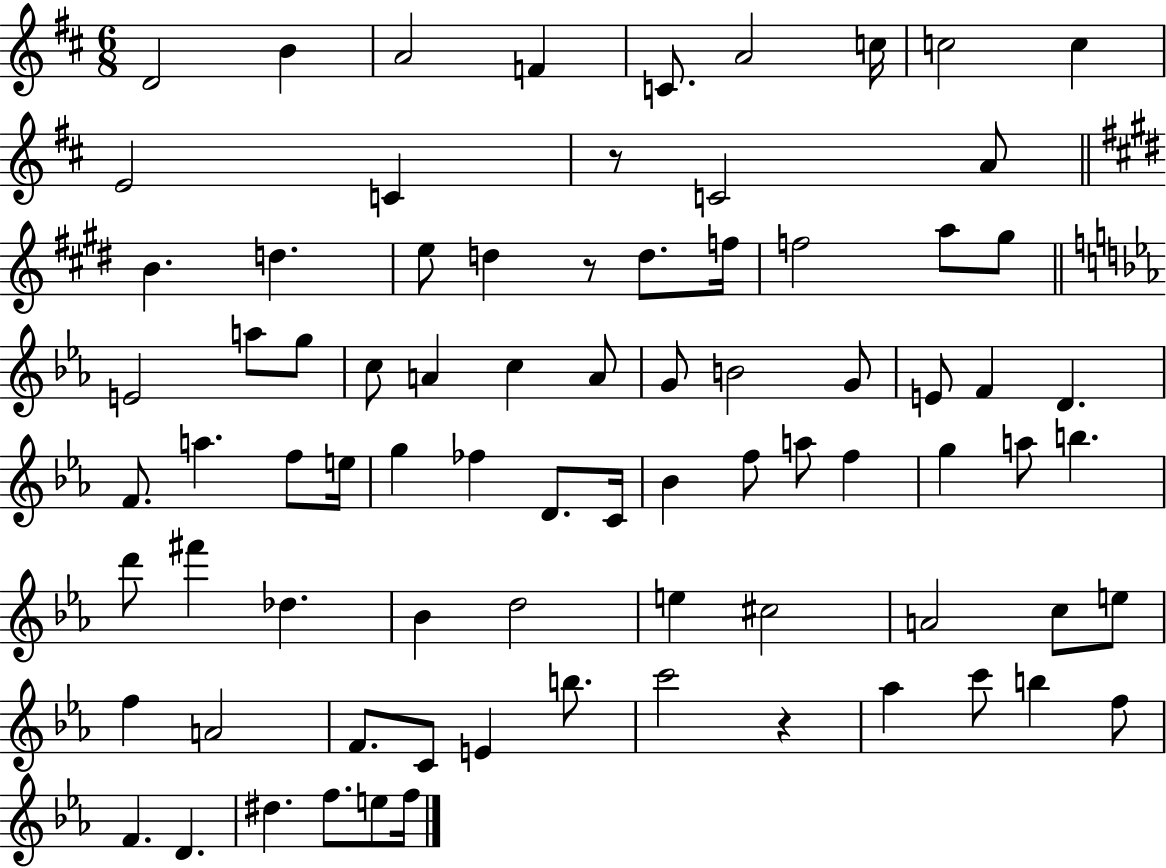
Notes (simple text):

D4/h B4/q A4/h F4/q C4/e. A4/h C5/s C5/h C5/q E4/h C4/q R/e C4/h A4/e B4/q. D5/q. E5/e D5/q R/e D5/e. F5/s F5/h A5/e G#5/e E4/h A5/e G5/e C5/e A4/q C5/q A4/e G4/e B4/h G4/e E4/e F4/q D4/q. F4/e. A5/q. F5/e E5/s G5/q Fb5/q D4/e. C4/s Bb4/q F5/e A5/e F5/q G5/q A5/e B5/q. D6/e F#6/q Db5/q. Bb4/q D5/h E5/q C#5/h A4/h C5/e E5/e F5/q A4/h F4/e. C4/e E4/q B5/e. C6/h R/q Ab5/q C6/e B5/q F5/e F4/q. D4/q. D#5/q. F5/e. E5/e F5/s